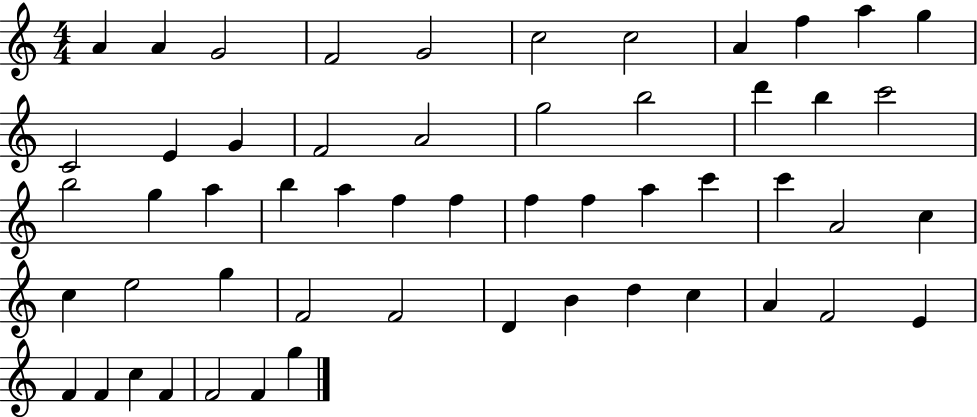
X:1
T:
M:4/4
L:1/8
K:C
A2 A2 G4 | F4 G4 | c4 c4 | A2 f2 a2 g2 |
C4 E2 G2 | F4 A4 | g4 b4 | d'2 b2 c'4 |
b4 g2 a2 | b2 a2 f2 f2 | f2 f2 a2 c'2 | c'2 A4 c2 |
c2 e4 g2 | F4 F4 | D2 B2 d2 c2 | A2 F4 E2 |
F2 F2 c2 F2 | F4 F2 g2 |]